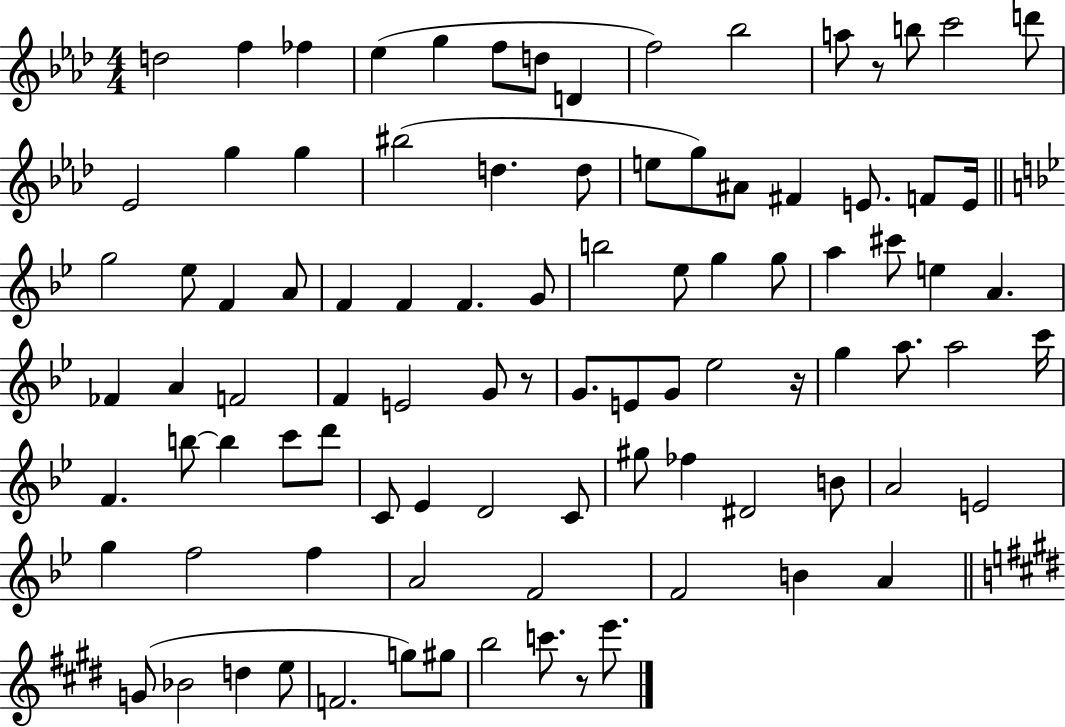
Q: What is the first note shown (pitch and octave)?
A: D5